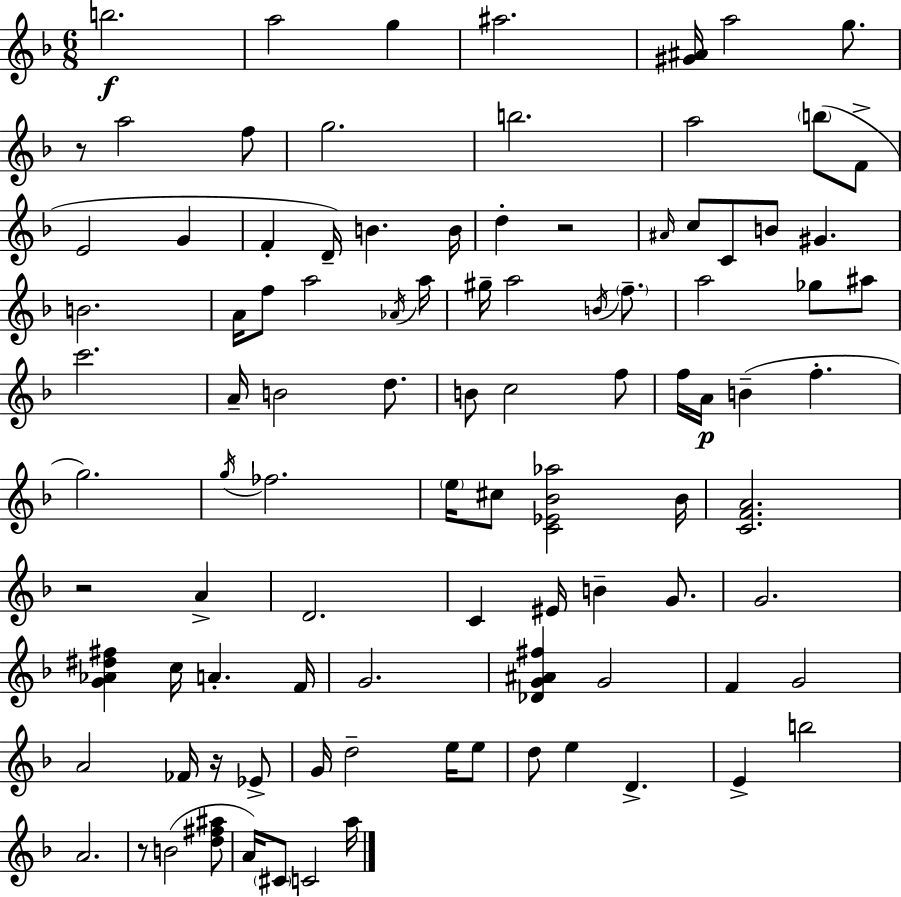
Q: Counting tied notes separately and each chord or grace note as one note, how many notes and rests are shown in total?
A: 98